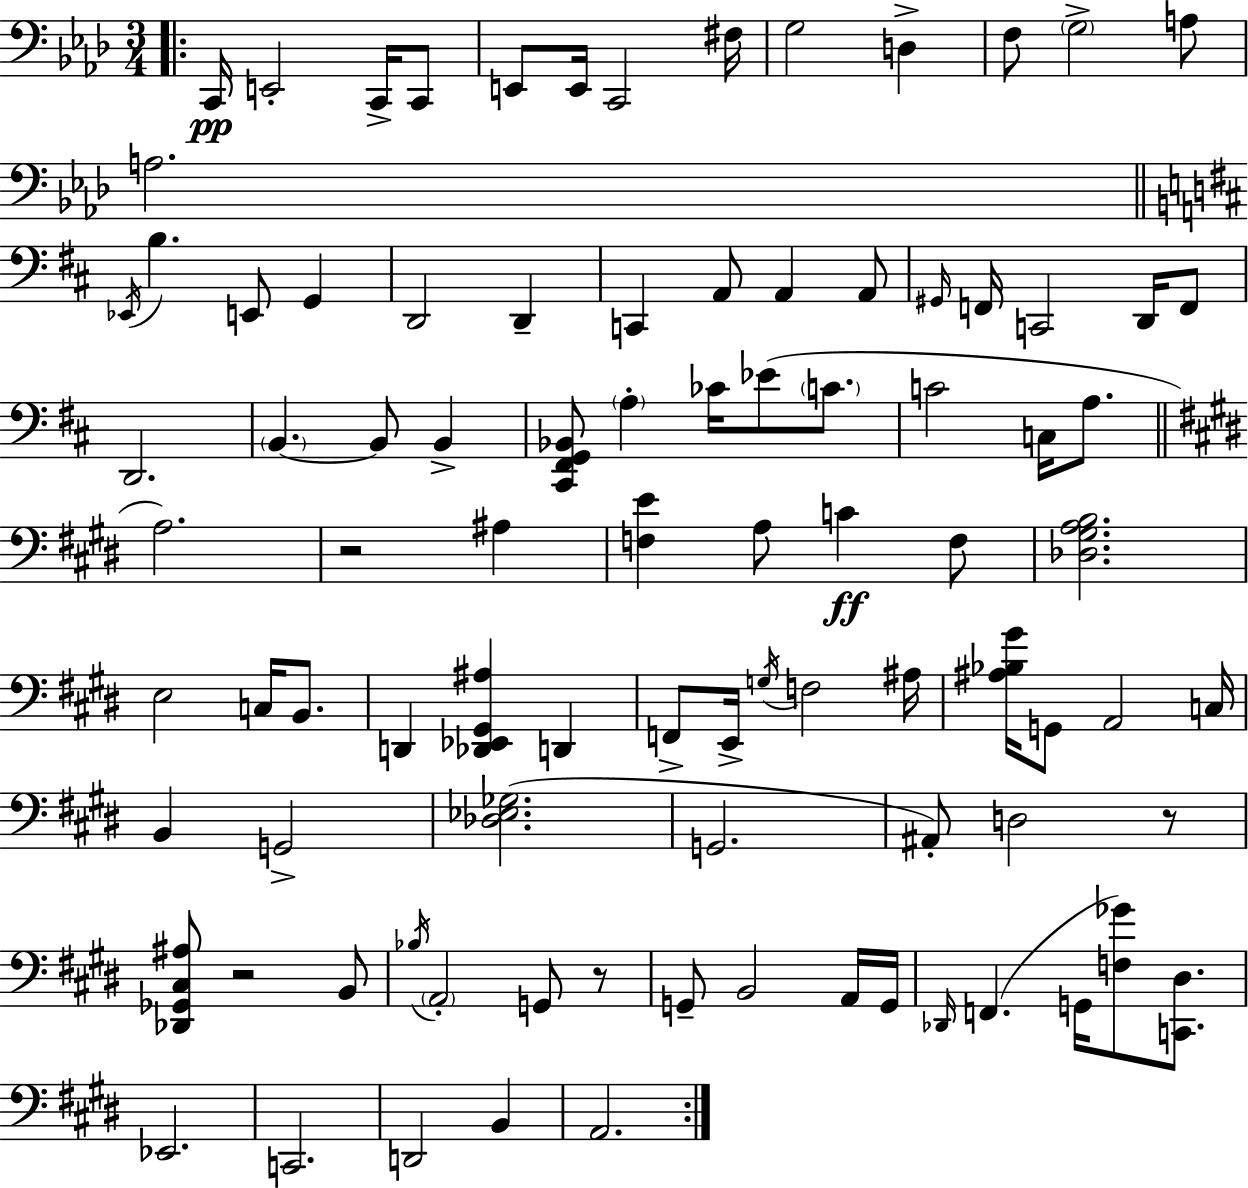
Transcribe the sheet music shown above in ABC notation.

X:1
T:
M:3/4
L:1/8
K:Fm clef=bass
|: !pp!C,,/2 .=E,,4 !accent!C,,/2 C,, | =E,, =E,,/2 C,,4 ^F,/2 | G,4 !accent!=D,2 | F, !accent!G,4 =A, |
=A,6 ||
K:D clef=bass
{/_E,,/2} B,3 =E,, G,,2 | D,,4 !tenuto!D,,2 | =C,,2 A,, A,,2 A,, | {^G,,/2} =F,,/2 =C,,4 D,,/2 =F,, |
D,,6 | B,,3- B,, !accent!B,,2 | [C,,F,,G,,_B,,] .A,2 _C/2 (_E =C3/2 | =C4 =C,/2 A,3/2 ||
K:E clef=bass
A,6) | z4 ^A,2 | [=F,E]2 A, !ff!=C2 =F, | [_D,G,A,B,]6 |
E,4 =C,/2 B,,3/2 | =D,,2 [_D,,_E,,G,,^A,]2 =D,,2 | !accent!=F,, !accent!E,,/2 {/=G,/2} =F,4 ^A,/2 | [^A,_B,G]/2 =G,, =A,,4 =C,/2 |
B,,2 !accent!=G,,4 | ([_D,_E,_G,]6 | =G,,6 | .^A,,) =D,4 z |
[_D,,_G,,C,^A,] z4 B,, | {/_B,/2} .A,,4 =G,, z | !tenuto!=G,, B,,4 A,,/2 =G,,/2 | {_D,,/2} (=F,,3 =G,,/2 [=F,_G]) [=C,,^D,]3/2 |
_E,,6 | =C,,6 | =D,,4 B,,2 | A,,6 :|